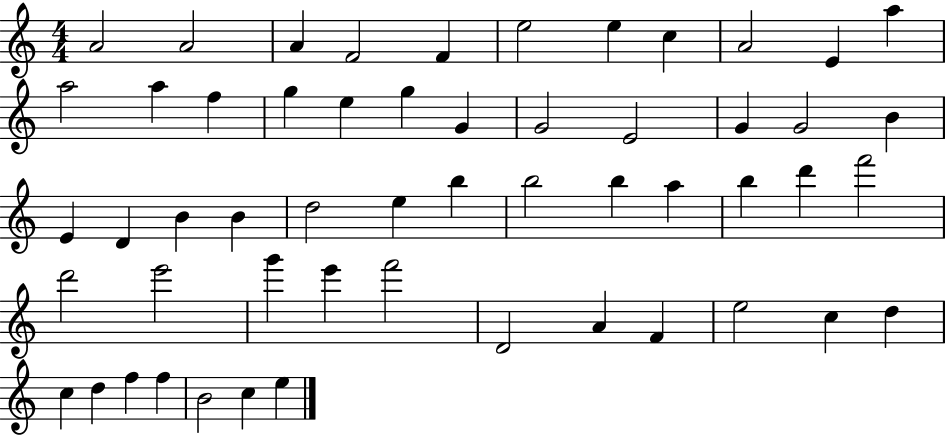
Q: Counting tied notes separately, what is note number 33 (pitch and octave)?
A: A5